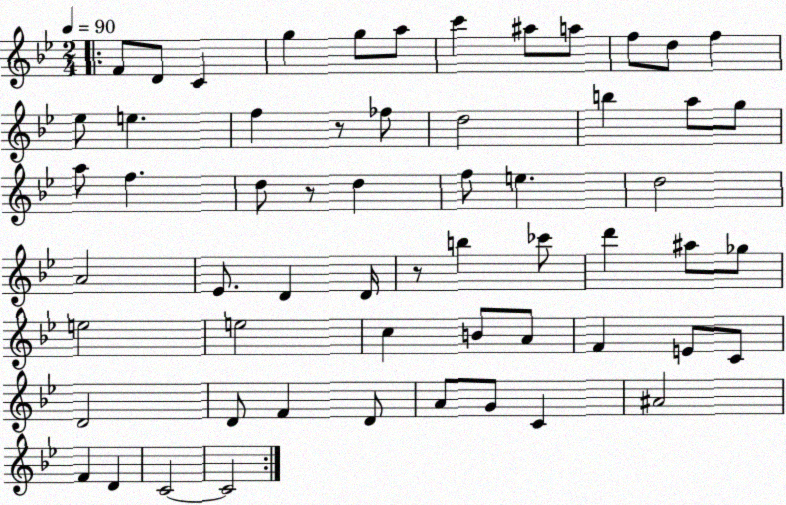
X:1
T:
M:2/4
L:1/8
Q:1/4=90
K:Bb
|: F D C2 | g2 g a | c'2 ^a =a | f d f2 |
e =e3 | f2 z _f | d4 | =b2 a g |
a f3 | d z d2 | f =e3 | d4 |
A4 | E3/2 D2 D/2 | z =b2 _c' | d'2 ^a _g |
=e4 | =e4 | c2 =B A | F2 =E C |
D4 | D F2 D | A G C2 | ^A4 |
F2 D2 | C4- | C4 :|